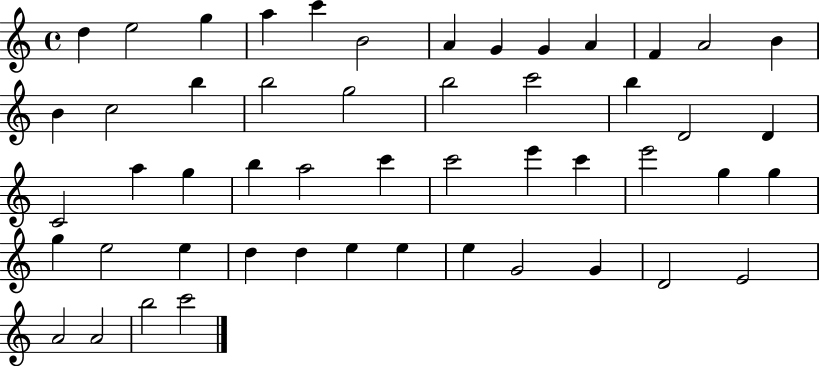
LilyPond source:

{
  \clef treble
  \time 4/4
  \defaultTimeSignature
  \key c \major
  d''4 e''2 g''4 | a''4 c'''4 b'2 | a'4 g'4 g'4 a'4 | f'4 a'2 b'4 | \break b'4 c''2 b''4 | b''2 g''2 | b''2 c'''2 | b''4 d'2 d'4 | \break c'2 a''4 g''4 | b''4 a''2 c'''4 | c'''2 e'''4 c'''4 | e'''2 g''4 g''4 | \break g''4 e''2 e''4 | d''4 d''4 e''4 e''4 | e''4 g'2 g'4 | d'2 e'2 | \break a'2 a'2 | b''2 c'''2 | \bar "|."
}